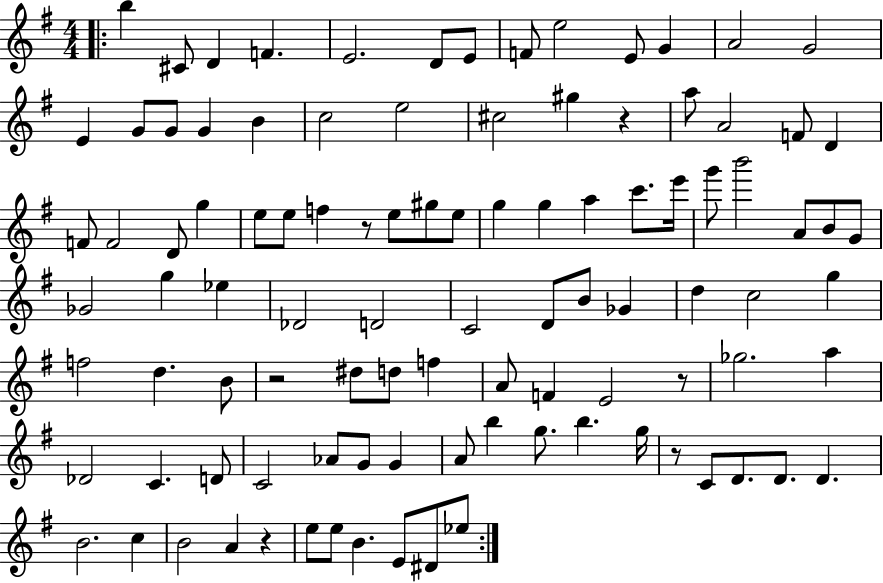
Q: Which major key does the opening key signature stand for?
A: G major